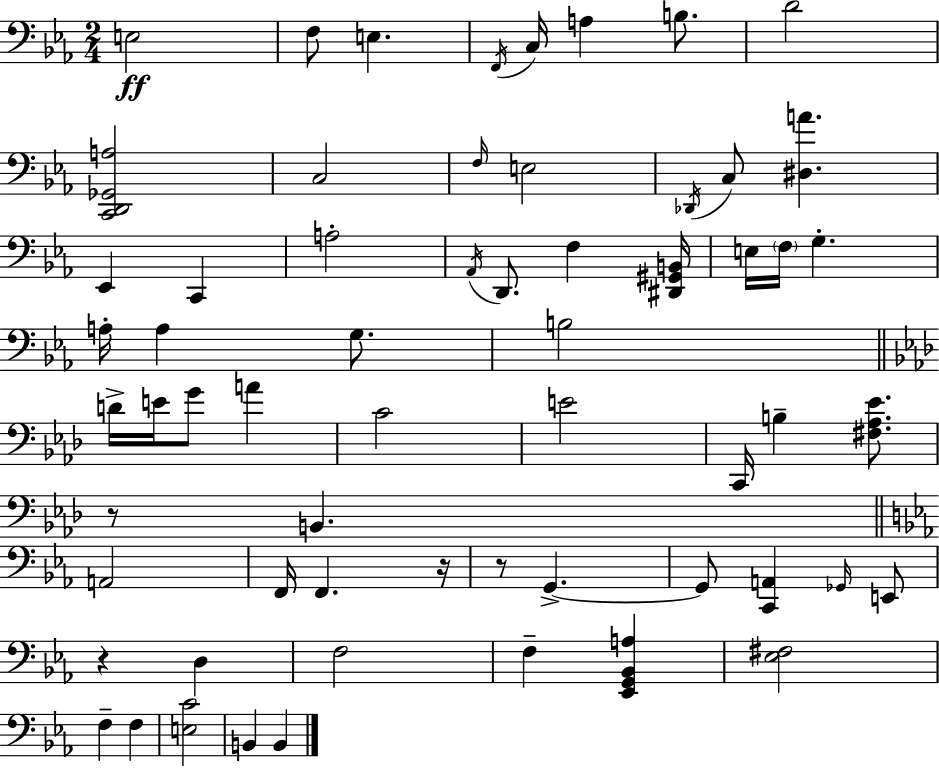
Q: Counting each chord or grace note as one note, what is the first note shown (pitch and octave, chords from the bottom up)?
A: E3